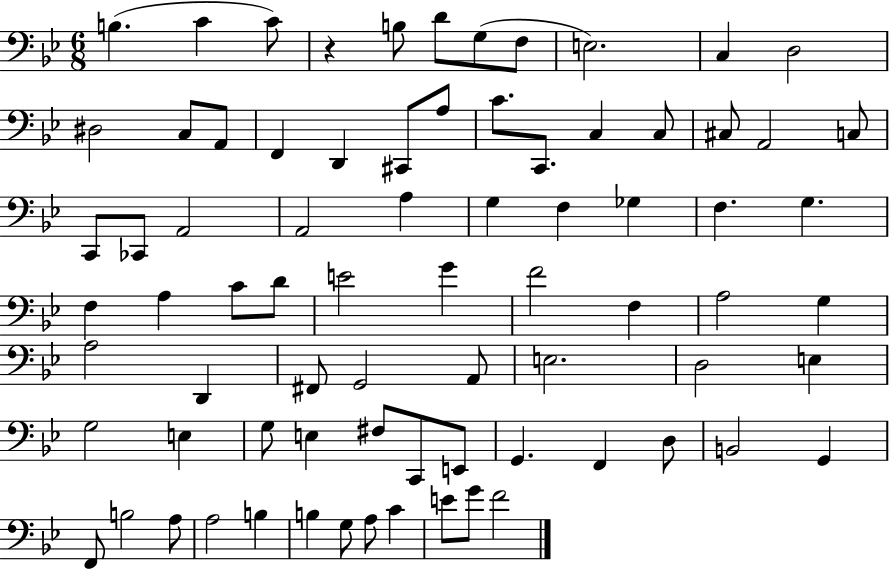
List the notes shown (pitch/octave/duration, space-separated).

B3/q. C4/q C4/e R/q B3/e D4/e G3/e F3/e E3/h. C3/q D3/h D#3/h C3/e A2/e F2/q D2/q C#2/e A3/e C4/e. C2/e. C3/q C3/e C#3/e A2/h C3/e C2/e Cb2/e A2/h A2/h A3/q G3/q F3/q Gb3/q F3/q. G3/q. F3/q A3/q C4/e D4/e E4/h G4/q F4/h F3/q A3/h G3/q A3/h D2/q F#2/e G2/h A2/e E3/h. D3/h E3/q G3/h E3/q G3/e E3/q F#3/e C2/e E2/e G2/q. F2/q D3/e B2/h G2/q F2/e B3/h A3/e A3/h B3/q B3/q G3/e A3/e C4/q E4/e G4/e F4/h